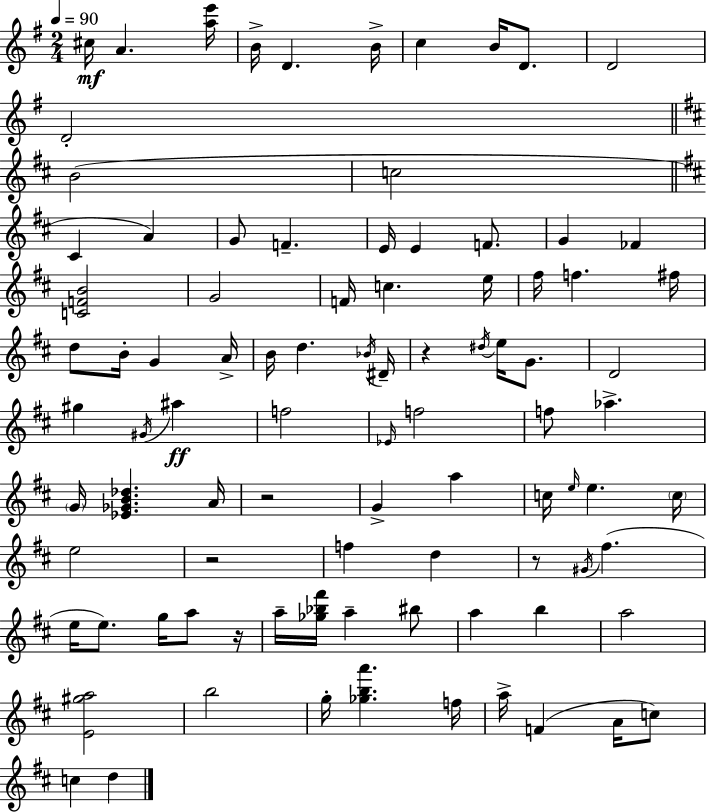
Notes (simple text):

C#5/s A4/q. [A5,E6]/s B4/s D4/q. B4/s C5/q B4/s D4/e. D4/h D4/h B4/h C5/h C#4/q A4/q G4/e F4/q. E4/s E4/q F4/e. G4/q Fb4/q [C4,F4,B4]/h G4/h F4/s C5/q. E5/s F#5/s F5/q. F#5/s D5/e B4/s G4/q A4/s B4/s D5/q. {Bb4/s} D#4/s R/q {D#5/s} E5/s G4/e. D4/h G#5/q {G#4/s} A#5/q F5/h {Eb4/s} F5/h F5/e Ab5/q. G4/s [Eb4,Gb4,B4,Db5]/q. A4/s R/h G4/q A5/q C5/s {E5/s} E5/q. C5/s E5/h R/h F5/q D5/q R/e {G#4/s} F#5/q. E5/s E5/e. G5/s A5/e R/s A5/s [Gb5,Bb5,F#6]/s A5/q B#5/e A5/q B5/q A5/h [E4,G#5,A5]/h B5/h G5/s [Gb5,B5,A6]/q. F5/s A5/s F4/q A4/s C5/e C5/q D5/q